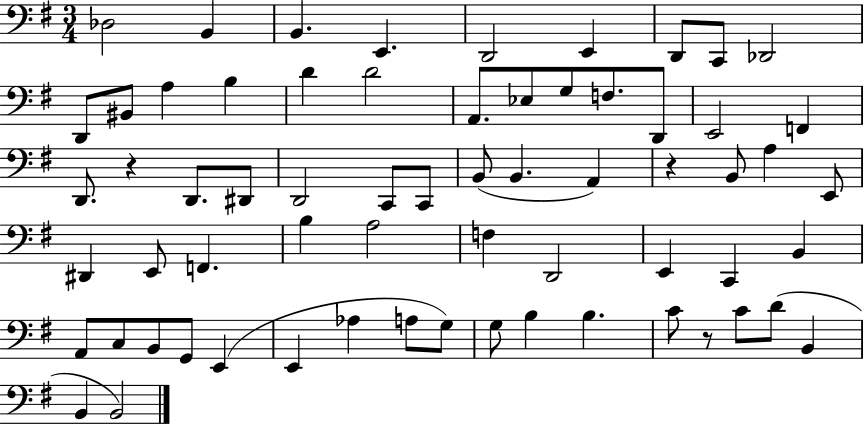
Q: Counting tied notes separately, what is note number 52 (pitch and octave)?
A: A3